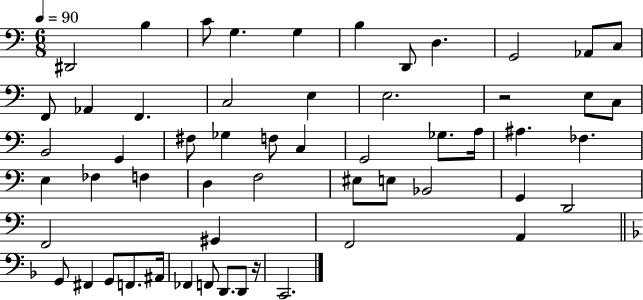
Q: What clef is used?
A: bass